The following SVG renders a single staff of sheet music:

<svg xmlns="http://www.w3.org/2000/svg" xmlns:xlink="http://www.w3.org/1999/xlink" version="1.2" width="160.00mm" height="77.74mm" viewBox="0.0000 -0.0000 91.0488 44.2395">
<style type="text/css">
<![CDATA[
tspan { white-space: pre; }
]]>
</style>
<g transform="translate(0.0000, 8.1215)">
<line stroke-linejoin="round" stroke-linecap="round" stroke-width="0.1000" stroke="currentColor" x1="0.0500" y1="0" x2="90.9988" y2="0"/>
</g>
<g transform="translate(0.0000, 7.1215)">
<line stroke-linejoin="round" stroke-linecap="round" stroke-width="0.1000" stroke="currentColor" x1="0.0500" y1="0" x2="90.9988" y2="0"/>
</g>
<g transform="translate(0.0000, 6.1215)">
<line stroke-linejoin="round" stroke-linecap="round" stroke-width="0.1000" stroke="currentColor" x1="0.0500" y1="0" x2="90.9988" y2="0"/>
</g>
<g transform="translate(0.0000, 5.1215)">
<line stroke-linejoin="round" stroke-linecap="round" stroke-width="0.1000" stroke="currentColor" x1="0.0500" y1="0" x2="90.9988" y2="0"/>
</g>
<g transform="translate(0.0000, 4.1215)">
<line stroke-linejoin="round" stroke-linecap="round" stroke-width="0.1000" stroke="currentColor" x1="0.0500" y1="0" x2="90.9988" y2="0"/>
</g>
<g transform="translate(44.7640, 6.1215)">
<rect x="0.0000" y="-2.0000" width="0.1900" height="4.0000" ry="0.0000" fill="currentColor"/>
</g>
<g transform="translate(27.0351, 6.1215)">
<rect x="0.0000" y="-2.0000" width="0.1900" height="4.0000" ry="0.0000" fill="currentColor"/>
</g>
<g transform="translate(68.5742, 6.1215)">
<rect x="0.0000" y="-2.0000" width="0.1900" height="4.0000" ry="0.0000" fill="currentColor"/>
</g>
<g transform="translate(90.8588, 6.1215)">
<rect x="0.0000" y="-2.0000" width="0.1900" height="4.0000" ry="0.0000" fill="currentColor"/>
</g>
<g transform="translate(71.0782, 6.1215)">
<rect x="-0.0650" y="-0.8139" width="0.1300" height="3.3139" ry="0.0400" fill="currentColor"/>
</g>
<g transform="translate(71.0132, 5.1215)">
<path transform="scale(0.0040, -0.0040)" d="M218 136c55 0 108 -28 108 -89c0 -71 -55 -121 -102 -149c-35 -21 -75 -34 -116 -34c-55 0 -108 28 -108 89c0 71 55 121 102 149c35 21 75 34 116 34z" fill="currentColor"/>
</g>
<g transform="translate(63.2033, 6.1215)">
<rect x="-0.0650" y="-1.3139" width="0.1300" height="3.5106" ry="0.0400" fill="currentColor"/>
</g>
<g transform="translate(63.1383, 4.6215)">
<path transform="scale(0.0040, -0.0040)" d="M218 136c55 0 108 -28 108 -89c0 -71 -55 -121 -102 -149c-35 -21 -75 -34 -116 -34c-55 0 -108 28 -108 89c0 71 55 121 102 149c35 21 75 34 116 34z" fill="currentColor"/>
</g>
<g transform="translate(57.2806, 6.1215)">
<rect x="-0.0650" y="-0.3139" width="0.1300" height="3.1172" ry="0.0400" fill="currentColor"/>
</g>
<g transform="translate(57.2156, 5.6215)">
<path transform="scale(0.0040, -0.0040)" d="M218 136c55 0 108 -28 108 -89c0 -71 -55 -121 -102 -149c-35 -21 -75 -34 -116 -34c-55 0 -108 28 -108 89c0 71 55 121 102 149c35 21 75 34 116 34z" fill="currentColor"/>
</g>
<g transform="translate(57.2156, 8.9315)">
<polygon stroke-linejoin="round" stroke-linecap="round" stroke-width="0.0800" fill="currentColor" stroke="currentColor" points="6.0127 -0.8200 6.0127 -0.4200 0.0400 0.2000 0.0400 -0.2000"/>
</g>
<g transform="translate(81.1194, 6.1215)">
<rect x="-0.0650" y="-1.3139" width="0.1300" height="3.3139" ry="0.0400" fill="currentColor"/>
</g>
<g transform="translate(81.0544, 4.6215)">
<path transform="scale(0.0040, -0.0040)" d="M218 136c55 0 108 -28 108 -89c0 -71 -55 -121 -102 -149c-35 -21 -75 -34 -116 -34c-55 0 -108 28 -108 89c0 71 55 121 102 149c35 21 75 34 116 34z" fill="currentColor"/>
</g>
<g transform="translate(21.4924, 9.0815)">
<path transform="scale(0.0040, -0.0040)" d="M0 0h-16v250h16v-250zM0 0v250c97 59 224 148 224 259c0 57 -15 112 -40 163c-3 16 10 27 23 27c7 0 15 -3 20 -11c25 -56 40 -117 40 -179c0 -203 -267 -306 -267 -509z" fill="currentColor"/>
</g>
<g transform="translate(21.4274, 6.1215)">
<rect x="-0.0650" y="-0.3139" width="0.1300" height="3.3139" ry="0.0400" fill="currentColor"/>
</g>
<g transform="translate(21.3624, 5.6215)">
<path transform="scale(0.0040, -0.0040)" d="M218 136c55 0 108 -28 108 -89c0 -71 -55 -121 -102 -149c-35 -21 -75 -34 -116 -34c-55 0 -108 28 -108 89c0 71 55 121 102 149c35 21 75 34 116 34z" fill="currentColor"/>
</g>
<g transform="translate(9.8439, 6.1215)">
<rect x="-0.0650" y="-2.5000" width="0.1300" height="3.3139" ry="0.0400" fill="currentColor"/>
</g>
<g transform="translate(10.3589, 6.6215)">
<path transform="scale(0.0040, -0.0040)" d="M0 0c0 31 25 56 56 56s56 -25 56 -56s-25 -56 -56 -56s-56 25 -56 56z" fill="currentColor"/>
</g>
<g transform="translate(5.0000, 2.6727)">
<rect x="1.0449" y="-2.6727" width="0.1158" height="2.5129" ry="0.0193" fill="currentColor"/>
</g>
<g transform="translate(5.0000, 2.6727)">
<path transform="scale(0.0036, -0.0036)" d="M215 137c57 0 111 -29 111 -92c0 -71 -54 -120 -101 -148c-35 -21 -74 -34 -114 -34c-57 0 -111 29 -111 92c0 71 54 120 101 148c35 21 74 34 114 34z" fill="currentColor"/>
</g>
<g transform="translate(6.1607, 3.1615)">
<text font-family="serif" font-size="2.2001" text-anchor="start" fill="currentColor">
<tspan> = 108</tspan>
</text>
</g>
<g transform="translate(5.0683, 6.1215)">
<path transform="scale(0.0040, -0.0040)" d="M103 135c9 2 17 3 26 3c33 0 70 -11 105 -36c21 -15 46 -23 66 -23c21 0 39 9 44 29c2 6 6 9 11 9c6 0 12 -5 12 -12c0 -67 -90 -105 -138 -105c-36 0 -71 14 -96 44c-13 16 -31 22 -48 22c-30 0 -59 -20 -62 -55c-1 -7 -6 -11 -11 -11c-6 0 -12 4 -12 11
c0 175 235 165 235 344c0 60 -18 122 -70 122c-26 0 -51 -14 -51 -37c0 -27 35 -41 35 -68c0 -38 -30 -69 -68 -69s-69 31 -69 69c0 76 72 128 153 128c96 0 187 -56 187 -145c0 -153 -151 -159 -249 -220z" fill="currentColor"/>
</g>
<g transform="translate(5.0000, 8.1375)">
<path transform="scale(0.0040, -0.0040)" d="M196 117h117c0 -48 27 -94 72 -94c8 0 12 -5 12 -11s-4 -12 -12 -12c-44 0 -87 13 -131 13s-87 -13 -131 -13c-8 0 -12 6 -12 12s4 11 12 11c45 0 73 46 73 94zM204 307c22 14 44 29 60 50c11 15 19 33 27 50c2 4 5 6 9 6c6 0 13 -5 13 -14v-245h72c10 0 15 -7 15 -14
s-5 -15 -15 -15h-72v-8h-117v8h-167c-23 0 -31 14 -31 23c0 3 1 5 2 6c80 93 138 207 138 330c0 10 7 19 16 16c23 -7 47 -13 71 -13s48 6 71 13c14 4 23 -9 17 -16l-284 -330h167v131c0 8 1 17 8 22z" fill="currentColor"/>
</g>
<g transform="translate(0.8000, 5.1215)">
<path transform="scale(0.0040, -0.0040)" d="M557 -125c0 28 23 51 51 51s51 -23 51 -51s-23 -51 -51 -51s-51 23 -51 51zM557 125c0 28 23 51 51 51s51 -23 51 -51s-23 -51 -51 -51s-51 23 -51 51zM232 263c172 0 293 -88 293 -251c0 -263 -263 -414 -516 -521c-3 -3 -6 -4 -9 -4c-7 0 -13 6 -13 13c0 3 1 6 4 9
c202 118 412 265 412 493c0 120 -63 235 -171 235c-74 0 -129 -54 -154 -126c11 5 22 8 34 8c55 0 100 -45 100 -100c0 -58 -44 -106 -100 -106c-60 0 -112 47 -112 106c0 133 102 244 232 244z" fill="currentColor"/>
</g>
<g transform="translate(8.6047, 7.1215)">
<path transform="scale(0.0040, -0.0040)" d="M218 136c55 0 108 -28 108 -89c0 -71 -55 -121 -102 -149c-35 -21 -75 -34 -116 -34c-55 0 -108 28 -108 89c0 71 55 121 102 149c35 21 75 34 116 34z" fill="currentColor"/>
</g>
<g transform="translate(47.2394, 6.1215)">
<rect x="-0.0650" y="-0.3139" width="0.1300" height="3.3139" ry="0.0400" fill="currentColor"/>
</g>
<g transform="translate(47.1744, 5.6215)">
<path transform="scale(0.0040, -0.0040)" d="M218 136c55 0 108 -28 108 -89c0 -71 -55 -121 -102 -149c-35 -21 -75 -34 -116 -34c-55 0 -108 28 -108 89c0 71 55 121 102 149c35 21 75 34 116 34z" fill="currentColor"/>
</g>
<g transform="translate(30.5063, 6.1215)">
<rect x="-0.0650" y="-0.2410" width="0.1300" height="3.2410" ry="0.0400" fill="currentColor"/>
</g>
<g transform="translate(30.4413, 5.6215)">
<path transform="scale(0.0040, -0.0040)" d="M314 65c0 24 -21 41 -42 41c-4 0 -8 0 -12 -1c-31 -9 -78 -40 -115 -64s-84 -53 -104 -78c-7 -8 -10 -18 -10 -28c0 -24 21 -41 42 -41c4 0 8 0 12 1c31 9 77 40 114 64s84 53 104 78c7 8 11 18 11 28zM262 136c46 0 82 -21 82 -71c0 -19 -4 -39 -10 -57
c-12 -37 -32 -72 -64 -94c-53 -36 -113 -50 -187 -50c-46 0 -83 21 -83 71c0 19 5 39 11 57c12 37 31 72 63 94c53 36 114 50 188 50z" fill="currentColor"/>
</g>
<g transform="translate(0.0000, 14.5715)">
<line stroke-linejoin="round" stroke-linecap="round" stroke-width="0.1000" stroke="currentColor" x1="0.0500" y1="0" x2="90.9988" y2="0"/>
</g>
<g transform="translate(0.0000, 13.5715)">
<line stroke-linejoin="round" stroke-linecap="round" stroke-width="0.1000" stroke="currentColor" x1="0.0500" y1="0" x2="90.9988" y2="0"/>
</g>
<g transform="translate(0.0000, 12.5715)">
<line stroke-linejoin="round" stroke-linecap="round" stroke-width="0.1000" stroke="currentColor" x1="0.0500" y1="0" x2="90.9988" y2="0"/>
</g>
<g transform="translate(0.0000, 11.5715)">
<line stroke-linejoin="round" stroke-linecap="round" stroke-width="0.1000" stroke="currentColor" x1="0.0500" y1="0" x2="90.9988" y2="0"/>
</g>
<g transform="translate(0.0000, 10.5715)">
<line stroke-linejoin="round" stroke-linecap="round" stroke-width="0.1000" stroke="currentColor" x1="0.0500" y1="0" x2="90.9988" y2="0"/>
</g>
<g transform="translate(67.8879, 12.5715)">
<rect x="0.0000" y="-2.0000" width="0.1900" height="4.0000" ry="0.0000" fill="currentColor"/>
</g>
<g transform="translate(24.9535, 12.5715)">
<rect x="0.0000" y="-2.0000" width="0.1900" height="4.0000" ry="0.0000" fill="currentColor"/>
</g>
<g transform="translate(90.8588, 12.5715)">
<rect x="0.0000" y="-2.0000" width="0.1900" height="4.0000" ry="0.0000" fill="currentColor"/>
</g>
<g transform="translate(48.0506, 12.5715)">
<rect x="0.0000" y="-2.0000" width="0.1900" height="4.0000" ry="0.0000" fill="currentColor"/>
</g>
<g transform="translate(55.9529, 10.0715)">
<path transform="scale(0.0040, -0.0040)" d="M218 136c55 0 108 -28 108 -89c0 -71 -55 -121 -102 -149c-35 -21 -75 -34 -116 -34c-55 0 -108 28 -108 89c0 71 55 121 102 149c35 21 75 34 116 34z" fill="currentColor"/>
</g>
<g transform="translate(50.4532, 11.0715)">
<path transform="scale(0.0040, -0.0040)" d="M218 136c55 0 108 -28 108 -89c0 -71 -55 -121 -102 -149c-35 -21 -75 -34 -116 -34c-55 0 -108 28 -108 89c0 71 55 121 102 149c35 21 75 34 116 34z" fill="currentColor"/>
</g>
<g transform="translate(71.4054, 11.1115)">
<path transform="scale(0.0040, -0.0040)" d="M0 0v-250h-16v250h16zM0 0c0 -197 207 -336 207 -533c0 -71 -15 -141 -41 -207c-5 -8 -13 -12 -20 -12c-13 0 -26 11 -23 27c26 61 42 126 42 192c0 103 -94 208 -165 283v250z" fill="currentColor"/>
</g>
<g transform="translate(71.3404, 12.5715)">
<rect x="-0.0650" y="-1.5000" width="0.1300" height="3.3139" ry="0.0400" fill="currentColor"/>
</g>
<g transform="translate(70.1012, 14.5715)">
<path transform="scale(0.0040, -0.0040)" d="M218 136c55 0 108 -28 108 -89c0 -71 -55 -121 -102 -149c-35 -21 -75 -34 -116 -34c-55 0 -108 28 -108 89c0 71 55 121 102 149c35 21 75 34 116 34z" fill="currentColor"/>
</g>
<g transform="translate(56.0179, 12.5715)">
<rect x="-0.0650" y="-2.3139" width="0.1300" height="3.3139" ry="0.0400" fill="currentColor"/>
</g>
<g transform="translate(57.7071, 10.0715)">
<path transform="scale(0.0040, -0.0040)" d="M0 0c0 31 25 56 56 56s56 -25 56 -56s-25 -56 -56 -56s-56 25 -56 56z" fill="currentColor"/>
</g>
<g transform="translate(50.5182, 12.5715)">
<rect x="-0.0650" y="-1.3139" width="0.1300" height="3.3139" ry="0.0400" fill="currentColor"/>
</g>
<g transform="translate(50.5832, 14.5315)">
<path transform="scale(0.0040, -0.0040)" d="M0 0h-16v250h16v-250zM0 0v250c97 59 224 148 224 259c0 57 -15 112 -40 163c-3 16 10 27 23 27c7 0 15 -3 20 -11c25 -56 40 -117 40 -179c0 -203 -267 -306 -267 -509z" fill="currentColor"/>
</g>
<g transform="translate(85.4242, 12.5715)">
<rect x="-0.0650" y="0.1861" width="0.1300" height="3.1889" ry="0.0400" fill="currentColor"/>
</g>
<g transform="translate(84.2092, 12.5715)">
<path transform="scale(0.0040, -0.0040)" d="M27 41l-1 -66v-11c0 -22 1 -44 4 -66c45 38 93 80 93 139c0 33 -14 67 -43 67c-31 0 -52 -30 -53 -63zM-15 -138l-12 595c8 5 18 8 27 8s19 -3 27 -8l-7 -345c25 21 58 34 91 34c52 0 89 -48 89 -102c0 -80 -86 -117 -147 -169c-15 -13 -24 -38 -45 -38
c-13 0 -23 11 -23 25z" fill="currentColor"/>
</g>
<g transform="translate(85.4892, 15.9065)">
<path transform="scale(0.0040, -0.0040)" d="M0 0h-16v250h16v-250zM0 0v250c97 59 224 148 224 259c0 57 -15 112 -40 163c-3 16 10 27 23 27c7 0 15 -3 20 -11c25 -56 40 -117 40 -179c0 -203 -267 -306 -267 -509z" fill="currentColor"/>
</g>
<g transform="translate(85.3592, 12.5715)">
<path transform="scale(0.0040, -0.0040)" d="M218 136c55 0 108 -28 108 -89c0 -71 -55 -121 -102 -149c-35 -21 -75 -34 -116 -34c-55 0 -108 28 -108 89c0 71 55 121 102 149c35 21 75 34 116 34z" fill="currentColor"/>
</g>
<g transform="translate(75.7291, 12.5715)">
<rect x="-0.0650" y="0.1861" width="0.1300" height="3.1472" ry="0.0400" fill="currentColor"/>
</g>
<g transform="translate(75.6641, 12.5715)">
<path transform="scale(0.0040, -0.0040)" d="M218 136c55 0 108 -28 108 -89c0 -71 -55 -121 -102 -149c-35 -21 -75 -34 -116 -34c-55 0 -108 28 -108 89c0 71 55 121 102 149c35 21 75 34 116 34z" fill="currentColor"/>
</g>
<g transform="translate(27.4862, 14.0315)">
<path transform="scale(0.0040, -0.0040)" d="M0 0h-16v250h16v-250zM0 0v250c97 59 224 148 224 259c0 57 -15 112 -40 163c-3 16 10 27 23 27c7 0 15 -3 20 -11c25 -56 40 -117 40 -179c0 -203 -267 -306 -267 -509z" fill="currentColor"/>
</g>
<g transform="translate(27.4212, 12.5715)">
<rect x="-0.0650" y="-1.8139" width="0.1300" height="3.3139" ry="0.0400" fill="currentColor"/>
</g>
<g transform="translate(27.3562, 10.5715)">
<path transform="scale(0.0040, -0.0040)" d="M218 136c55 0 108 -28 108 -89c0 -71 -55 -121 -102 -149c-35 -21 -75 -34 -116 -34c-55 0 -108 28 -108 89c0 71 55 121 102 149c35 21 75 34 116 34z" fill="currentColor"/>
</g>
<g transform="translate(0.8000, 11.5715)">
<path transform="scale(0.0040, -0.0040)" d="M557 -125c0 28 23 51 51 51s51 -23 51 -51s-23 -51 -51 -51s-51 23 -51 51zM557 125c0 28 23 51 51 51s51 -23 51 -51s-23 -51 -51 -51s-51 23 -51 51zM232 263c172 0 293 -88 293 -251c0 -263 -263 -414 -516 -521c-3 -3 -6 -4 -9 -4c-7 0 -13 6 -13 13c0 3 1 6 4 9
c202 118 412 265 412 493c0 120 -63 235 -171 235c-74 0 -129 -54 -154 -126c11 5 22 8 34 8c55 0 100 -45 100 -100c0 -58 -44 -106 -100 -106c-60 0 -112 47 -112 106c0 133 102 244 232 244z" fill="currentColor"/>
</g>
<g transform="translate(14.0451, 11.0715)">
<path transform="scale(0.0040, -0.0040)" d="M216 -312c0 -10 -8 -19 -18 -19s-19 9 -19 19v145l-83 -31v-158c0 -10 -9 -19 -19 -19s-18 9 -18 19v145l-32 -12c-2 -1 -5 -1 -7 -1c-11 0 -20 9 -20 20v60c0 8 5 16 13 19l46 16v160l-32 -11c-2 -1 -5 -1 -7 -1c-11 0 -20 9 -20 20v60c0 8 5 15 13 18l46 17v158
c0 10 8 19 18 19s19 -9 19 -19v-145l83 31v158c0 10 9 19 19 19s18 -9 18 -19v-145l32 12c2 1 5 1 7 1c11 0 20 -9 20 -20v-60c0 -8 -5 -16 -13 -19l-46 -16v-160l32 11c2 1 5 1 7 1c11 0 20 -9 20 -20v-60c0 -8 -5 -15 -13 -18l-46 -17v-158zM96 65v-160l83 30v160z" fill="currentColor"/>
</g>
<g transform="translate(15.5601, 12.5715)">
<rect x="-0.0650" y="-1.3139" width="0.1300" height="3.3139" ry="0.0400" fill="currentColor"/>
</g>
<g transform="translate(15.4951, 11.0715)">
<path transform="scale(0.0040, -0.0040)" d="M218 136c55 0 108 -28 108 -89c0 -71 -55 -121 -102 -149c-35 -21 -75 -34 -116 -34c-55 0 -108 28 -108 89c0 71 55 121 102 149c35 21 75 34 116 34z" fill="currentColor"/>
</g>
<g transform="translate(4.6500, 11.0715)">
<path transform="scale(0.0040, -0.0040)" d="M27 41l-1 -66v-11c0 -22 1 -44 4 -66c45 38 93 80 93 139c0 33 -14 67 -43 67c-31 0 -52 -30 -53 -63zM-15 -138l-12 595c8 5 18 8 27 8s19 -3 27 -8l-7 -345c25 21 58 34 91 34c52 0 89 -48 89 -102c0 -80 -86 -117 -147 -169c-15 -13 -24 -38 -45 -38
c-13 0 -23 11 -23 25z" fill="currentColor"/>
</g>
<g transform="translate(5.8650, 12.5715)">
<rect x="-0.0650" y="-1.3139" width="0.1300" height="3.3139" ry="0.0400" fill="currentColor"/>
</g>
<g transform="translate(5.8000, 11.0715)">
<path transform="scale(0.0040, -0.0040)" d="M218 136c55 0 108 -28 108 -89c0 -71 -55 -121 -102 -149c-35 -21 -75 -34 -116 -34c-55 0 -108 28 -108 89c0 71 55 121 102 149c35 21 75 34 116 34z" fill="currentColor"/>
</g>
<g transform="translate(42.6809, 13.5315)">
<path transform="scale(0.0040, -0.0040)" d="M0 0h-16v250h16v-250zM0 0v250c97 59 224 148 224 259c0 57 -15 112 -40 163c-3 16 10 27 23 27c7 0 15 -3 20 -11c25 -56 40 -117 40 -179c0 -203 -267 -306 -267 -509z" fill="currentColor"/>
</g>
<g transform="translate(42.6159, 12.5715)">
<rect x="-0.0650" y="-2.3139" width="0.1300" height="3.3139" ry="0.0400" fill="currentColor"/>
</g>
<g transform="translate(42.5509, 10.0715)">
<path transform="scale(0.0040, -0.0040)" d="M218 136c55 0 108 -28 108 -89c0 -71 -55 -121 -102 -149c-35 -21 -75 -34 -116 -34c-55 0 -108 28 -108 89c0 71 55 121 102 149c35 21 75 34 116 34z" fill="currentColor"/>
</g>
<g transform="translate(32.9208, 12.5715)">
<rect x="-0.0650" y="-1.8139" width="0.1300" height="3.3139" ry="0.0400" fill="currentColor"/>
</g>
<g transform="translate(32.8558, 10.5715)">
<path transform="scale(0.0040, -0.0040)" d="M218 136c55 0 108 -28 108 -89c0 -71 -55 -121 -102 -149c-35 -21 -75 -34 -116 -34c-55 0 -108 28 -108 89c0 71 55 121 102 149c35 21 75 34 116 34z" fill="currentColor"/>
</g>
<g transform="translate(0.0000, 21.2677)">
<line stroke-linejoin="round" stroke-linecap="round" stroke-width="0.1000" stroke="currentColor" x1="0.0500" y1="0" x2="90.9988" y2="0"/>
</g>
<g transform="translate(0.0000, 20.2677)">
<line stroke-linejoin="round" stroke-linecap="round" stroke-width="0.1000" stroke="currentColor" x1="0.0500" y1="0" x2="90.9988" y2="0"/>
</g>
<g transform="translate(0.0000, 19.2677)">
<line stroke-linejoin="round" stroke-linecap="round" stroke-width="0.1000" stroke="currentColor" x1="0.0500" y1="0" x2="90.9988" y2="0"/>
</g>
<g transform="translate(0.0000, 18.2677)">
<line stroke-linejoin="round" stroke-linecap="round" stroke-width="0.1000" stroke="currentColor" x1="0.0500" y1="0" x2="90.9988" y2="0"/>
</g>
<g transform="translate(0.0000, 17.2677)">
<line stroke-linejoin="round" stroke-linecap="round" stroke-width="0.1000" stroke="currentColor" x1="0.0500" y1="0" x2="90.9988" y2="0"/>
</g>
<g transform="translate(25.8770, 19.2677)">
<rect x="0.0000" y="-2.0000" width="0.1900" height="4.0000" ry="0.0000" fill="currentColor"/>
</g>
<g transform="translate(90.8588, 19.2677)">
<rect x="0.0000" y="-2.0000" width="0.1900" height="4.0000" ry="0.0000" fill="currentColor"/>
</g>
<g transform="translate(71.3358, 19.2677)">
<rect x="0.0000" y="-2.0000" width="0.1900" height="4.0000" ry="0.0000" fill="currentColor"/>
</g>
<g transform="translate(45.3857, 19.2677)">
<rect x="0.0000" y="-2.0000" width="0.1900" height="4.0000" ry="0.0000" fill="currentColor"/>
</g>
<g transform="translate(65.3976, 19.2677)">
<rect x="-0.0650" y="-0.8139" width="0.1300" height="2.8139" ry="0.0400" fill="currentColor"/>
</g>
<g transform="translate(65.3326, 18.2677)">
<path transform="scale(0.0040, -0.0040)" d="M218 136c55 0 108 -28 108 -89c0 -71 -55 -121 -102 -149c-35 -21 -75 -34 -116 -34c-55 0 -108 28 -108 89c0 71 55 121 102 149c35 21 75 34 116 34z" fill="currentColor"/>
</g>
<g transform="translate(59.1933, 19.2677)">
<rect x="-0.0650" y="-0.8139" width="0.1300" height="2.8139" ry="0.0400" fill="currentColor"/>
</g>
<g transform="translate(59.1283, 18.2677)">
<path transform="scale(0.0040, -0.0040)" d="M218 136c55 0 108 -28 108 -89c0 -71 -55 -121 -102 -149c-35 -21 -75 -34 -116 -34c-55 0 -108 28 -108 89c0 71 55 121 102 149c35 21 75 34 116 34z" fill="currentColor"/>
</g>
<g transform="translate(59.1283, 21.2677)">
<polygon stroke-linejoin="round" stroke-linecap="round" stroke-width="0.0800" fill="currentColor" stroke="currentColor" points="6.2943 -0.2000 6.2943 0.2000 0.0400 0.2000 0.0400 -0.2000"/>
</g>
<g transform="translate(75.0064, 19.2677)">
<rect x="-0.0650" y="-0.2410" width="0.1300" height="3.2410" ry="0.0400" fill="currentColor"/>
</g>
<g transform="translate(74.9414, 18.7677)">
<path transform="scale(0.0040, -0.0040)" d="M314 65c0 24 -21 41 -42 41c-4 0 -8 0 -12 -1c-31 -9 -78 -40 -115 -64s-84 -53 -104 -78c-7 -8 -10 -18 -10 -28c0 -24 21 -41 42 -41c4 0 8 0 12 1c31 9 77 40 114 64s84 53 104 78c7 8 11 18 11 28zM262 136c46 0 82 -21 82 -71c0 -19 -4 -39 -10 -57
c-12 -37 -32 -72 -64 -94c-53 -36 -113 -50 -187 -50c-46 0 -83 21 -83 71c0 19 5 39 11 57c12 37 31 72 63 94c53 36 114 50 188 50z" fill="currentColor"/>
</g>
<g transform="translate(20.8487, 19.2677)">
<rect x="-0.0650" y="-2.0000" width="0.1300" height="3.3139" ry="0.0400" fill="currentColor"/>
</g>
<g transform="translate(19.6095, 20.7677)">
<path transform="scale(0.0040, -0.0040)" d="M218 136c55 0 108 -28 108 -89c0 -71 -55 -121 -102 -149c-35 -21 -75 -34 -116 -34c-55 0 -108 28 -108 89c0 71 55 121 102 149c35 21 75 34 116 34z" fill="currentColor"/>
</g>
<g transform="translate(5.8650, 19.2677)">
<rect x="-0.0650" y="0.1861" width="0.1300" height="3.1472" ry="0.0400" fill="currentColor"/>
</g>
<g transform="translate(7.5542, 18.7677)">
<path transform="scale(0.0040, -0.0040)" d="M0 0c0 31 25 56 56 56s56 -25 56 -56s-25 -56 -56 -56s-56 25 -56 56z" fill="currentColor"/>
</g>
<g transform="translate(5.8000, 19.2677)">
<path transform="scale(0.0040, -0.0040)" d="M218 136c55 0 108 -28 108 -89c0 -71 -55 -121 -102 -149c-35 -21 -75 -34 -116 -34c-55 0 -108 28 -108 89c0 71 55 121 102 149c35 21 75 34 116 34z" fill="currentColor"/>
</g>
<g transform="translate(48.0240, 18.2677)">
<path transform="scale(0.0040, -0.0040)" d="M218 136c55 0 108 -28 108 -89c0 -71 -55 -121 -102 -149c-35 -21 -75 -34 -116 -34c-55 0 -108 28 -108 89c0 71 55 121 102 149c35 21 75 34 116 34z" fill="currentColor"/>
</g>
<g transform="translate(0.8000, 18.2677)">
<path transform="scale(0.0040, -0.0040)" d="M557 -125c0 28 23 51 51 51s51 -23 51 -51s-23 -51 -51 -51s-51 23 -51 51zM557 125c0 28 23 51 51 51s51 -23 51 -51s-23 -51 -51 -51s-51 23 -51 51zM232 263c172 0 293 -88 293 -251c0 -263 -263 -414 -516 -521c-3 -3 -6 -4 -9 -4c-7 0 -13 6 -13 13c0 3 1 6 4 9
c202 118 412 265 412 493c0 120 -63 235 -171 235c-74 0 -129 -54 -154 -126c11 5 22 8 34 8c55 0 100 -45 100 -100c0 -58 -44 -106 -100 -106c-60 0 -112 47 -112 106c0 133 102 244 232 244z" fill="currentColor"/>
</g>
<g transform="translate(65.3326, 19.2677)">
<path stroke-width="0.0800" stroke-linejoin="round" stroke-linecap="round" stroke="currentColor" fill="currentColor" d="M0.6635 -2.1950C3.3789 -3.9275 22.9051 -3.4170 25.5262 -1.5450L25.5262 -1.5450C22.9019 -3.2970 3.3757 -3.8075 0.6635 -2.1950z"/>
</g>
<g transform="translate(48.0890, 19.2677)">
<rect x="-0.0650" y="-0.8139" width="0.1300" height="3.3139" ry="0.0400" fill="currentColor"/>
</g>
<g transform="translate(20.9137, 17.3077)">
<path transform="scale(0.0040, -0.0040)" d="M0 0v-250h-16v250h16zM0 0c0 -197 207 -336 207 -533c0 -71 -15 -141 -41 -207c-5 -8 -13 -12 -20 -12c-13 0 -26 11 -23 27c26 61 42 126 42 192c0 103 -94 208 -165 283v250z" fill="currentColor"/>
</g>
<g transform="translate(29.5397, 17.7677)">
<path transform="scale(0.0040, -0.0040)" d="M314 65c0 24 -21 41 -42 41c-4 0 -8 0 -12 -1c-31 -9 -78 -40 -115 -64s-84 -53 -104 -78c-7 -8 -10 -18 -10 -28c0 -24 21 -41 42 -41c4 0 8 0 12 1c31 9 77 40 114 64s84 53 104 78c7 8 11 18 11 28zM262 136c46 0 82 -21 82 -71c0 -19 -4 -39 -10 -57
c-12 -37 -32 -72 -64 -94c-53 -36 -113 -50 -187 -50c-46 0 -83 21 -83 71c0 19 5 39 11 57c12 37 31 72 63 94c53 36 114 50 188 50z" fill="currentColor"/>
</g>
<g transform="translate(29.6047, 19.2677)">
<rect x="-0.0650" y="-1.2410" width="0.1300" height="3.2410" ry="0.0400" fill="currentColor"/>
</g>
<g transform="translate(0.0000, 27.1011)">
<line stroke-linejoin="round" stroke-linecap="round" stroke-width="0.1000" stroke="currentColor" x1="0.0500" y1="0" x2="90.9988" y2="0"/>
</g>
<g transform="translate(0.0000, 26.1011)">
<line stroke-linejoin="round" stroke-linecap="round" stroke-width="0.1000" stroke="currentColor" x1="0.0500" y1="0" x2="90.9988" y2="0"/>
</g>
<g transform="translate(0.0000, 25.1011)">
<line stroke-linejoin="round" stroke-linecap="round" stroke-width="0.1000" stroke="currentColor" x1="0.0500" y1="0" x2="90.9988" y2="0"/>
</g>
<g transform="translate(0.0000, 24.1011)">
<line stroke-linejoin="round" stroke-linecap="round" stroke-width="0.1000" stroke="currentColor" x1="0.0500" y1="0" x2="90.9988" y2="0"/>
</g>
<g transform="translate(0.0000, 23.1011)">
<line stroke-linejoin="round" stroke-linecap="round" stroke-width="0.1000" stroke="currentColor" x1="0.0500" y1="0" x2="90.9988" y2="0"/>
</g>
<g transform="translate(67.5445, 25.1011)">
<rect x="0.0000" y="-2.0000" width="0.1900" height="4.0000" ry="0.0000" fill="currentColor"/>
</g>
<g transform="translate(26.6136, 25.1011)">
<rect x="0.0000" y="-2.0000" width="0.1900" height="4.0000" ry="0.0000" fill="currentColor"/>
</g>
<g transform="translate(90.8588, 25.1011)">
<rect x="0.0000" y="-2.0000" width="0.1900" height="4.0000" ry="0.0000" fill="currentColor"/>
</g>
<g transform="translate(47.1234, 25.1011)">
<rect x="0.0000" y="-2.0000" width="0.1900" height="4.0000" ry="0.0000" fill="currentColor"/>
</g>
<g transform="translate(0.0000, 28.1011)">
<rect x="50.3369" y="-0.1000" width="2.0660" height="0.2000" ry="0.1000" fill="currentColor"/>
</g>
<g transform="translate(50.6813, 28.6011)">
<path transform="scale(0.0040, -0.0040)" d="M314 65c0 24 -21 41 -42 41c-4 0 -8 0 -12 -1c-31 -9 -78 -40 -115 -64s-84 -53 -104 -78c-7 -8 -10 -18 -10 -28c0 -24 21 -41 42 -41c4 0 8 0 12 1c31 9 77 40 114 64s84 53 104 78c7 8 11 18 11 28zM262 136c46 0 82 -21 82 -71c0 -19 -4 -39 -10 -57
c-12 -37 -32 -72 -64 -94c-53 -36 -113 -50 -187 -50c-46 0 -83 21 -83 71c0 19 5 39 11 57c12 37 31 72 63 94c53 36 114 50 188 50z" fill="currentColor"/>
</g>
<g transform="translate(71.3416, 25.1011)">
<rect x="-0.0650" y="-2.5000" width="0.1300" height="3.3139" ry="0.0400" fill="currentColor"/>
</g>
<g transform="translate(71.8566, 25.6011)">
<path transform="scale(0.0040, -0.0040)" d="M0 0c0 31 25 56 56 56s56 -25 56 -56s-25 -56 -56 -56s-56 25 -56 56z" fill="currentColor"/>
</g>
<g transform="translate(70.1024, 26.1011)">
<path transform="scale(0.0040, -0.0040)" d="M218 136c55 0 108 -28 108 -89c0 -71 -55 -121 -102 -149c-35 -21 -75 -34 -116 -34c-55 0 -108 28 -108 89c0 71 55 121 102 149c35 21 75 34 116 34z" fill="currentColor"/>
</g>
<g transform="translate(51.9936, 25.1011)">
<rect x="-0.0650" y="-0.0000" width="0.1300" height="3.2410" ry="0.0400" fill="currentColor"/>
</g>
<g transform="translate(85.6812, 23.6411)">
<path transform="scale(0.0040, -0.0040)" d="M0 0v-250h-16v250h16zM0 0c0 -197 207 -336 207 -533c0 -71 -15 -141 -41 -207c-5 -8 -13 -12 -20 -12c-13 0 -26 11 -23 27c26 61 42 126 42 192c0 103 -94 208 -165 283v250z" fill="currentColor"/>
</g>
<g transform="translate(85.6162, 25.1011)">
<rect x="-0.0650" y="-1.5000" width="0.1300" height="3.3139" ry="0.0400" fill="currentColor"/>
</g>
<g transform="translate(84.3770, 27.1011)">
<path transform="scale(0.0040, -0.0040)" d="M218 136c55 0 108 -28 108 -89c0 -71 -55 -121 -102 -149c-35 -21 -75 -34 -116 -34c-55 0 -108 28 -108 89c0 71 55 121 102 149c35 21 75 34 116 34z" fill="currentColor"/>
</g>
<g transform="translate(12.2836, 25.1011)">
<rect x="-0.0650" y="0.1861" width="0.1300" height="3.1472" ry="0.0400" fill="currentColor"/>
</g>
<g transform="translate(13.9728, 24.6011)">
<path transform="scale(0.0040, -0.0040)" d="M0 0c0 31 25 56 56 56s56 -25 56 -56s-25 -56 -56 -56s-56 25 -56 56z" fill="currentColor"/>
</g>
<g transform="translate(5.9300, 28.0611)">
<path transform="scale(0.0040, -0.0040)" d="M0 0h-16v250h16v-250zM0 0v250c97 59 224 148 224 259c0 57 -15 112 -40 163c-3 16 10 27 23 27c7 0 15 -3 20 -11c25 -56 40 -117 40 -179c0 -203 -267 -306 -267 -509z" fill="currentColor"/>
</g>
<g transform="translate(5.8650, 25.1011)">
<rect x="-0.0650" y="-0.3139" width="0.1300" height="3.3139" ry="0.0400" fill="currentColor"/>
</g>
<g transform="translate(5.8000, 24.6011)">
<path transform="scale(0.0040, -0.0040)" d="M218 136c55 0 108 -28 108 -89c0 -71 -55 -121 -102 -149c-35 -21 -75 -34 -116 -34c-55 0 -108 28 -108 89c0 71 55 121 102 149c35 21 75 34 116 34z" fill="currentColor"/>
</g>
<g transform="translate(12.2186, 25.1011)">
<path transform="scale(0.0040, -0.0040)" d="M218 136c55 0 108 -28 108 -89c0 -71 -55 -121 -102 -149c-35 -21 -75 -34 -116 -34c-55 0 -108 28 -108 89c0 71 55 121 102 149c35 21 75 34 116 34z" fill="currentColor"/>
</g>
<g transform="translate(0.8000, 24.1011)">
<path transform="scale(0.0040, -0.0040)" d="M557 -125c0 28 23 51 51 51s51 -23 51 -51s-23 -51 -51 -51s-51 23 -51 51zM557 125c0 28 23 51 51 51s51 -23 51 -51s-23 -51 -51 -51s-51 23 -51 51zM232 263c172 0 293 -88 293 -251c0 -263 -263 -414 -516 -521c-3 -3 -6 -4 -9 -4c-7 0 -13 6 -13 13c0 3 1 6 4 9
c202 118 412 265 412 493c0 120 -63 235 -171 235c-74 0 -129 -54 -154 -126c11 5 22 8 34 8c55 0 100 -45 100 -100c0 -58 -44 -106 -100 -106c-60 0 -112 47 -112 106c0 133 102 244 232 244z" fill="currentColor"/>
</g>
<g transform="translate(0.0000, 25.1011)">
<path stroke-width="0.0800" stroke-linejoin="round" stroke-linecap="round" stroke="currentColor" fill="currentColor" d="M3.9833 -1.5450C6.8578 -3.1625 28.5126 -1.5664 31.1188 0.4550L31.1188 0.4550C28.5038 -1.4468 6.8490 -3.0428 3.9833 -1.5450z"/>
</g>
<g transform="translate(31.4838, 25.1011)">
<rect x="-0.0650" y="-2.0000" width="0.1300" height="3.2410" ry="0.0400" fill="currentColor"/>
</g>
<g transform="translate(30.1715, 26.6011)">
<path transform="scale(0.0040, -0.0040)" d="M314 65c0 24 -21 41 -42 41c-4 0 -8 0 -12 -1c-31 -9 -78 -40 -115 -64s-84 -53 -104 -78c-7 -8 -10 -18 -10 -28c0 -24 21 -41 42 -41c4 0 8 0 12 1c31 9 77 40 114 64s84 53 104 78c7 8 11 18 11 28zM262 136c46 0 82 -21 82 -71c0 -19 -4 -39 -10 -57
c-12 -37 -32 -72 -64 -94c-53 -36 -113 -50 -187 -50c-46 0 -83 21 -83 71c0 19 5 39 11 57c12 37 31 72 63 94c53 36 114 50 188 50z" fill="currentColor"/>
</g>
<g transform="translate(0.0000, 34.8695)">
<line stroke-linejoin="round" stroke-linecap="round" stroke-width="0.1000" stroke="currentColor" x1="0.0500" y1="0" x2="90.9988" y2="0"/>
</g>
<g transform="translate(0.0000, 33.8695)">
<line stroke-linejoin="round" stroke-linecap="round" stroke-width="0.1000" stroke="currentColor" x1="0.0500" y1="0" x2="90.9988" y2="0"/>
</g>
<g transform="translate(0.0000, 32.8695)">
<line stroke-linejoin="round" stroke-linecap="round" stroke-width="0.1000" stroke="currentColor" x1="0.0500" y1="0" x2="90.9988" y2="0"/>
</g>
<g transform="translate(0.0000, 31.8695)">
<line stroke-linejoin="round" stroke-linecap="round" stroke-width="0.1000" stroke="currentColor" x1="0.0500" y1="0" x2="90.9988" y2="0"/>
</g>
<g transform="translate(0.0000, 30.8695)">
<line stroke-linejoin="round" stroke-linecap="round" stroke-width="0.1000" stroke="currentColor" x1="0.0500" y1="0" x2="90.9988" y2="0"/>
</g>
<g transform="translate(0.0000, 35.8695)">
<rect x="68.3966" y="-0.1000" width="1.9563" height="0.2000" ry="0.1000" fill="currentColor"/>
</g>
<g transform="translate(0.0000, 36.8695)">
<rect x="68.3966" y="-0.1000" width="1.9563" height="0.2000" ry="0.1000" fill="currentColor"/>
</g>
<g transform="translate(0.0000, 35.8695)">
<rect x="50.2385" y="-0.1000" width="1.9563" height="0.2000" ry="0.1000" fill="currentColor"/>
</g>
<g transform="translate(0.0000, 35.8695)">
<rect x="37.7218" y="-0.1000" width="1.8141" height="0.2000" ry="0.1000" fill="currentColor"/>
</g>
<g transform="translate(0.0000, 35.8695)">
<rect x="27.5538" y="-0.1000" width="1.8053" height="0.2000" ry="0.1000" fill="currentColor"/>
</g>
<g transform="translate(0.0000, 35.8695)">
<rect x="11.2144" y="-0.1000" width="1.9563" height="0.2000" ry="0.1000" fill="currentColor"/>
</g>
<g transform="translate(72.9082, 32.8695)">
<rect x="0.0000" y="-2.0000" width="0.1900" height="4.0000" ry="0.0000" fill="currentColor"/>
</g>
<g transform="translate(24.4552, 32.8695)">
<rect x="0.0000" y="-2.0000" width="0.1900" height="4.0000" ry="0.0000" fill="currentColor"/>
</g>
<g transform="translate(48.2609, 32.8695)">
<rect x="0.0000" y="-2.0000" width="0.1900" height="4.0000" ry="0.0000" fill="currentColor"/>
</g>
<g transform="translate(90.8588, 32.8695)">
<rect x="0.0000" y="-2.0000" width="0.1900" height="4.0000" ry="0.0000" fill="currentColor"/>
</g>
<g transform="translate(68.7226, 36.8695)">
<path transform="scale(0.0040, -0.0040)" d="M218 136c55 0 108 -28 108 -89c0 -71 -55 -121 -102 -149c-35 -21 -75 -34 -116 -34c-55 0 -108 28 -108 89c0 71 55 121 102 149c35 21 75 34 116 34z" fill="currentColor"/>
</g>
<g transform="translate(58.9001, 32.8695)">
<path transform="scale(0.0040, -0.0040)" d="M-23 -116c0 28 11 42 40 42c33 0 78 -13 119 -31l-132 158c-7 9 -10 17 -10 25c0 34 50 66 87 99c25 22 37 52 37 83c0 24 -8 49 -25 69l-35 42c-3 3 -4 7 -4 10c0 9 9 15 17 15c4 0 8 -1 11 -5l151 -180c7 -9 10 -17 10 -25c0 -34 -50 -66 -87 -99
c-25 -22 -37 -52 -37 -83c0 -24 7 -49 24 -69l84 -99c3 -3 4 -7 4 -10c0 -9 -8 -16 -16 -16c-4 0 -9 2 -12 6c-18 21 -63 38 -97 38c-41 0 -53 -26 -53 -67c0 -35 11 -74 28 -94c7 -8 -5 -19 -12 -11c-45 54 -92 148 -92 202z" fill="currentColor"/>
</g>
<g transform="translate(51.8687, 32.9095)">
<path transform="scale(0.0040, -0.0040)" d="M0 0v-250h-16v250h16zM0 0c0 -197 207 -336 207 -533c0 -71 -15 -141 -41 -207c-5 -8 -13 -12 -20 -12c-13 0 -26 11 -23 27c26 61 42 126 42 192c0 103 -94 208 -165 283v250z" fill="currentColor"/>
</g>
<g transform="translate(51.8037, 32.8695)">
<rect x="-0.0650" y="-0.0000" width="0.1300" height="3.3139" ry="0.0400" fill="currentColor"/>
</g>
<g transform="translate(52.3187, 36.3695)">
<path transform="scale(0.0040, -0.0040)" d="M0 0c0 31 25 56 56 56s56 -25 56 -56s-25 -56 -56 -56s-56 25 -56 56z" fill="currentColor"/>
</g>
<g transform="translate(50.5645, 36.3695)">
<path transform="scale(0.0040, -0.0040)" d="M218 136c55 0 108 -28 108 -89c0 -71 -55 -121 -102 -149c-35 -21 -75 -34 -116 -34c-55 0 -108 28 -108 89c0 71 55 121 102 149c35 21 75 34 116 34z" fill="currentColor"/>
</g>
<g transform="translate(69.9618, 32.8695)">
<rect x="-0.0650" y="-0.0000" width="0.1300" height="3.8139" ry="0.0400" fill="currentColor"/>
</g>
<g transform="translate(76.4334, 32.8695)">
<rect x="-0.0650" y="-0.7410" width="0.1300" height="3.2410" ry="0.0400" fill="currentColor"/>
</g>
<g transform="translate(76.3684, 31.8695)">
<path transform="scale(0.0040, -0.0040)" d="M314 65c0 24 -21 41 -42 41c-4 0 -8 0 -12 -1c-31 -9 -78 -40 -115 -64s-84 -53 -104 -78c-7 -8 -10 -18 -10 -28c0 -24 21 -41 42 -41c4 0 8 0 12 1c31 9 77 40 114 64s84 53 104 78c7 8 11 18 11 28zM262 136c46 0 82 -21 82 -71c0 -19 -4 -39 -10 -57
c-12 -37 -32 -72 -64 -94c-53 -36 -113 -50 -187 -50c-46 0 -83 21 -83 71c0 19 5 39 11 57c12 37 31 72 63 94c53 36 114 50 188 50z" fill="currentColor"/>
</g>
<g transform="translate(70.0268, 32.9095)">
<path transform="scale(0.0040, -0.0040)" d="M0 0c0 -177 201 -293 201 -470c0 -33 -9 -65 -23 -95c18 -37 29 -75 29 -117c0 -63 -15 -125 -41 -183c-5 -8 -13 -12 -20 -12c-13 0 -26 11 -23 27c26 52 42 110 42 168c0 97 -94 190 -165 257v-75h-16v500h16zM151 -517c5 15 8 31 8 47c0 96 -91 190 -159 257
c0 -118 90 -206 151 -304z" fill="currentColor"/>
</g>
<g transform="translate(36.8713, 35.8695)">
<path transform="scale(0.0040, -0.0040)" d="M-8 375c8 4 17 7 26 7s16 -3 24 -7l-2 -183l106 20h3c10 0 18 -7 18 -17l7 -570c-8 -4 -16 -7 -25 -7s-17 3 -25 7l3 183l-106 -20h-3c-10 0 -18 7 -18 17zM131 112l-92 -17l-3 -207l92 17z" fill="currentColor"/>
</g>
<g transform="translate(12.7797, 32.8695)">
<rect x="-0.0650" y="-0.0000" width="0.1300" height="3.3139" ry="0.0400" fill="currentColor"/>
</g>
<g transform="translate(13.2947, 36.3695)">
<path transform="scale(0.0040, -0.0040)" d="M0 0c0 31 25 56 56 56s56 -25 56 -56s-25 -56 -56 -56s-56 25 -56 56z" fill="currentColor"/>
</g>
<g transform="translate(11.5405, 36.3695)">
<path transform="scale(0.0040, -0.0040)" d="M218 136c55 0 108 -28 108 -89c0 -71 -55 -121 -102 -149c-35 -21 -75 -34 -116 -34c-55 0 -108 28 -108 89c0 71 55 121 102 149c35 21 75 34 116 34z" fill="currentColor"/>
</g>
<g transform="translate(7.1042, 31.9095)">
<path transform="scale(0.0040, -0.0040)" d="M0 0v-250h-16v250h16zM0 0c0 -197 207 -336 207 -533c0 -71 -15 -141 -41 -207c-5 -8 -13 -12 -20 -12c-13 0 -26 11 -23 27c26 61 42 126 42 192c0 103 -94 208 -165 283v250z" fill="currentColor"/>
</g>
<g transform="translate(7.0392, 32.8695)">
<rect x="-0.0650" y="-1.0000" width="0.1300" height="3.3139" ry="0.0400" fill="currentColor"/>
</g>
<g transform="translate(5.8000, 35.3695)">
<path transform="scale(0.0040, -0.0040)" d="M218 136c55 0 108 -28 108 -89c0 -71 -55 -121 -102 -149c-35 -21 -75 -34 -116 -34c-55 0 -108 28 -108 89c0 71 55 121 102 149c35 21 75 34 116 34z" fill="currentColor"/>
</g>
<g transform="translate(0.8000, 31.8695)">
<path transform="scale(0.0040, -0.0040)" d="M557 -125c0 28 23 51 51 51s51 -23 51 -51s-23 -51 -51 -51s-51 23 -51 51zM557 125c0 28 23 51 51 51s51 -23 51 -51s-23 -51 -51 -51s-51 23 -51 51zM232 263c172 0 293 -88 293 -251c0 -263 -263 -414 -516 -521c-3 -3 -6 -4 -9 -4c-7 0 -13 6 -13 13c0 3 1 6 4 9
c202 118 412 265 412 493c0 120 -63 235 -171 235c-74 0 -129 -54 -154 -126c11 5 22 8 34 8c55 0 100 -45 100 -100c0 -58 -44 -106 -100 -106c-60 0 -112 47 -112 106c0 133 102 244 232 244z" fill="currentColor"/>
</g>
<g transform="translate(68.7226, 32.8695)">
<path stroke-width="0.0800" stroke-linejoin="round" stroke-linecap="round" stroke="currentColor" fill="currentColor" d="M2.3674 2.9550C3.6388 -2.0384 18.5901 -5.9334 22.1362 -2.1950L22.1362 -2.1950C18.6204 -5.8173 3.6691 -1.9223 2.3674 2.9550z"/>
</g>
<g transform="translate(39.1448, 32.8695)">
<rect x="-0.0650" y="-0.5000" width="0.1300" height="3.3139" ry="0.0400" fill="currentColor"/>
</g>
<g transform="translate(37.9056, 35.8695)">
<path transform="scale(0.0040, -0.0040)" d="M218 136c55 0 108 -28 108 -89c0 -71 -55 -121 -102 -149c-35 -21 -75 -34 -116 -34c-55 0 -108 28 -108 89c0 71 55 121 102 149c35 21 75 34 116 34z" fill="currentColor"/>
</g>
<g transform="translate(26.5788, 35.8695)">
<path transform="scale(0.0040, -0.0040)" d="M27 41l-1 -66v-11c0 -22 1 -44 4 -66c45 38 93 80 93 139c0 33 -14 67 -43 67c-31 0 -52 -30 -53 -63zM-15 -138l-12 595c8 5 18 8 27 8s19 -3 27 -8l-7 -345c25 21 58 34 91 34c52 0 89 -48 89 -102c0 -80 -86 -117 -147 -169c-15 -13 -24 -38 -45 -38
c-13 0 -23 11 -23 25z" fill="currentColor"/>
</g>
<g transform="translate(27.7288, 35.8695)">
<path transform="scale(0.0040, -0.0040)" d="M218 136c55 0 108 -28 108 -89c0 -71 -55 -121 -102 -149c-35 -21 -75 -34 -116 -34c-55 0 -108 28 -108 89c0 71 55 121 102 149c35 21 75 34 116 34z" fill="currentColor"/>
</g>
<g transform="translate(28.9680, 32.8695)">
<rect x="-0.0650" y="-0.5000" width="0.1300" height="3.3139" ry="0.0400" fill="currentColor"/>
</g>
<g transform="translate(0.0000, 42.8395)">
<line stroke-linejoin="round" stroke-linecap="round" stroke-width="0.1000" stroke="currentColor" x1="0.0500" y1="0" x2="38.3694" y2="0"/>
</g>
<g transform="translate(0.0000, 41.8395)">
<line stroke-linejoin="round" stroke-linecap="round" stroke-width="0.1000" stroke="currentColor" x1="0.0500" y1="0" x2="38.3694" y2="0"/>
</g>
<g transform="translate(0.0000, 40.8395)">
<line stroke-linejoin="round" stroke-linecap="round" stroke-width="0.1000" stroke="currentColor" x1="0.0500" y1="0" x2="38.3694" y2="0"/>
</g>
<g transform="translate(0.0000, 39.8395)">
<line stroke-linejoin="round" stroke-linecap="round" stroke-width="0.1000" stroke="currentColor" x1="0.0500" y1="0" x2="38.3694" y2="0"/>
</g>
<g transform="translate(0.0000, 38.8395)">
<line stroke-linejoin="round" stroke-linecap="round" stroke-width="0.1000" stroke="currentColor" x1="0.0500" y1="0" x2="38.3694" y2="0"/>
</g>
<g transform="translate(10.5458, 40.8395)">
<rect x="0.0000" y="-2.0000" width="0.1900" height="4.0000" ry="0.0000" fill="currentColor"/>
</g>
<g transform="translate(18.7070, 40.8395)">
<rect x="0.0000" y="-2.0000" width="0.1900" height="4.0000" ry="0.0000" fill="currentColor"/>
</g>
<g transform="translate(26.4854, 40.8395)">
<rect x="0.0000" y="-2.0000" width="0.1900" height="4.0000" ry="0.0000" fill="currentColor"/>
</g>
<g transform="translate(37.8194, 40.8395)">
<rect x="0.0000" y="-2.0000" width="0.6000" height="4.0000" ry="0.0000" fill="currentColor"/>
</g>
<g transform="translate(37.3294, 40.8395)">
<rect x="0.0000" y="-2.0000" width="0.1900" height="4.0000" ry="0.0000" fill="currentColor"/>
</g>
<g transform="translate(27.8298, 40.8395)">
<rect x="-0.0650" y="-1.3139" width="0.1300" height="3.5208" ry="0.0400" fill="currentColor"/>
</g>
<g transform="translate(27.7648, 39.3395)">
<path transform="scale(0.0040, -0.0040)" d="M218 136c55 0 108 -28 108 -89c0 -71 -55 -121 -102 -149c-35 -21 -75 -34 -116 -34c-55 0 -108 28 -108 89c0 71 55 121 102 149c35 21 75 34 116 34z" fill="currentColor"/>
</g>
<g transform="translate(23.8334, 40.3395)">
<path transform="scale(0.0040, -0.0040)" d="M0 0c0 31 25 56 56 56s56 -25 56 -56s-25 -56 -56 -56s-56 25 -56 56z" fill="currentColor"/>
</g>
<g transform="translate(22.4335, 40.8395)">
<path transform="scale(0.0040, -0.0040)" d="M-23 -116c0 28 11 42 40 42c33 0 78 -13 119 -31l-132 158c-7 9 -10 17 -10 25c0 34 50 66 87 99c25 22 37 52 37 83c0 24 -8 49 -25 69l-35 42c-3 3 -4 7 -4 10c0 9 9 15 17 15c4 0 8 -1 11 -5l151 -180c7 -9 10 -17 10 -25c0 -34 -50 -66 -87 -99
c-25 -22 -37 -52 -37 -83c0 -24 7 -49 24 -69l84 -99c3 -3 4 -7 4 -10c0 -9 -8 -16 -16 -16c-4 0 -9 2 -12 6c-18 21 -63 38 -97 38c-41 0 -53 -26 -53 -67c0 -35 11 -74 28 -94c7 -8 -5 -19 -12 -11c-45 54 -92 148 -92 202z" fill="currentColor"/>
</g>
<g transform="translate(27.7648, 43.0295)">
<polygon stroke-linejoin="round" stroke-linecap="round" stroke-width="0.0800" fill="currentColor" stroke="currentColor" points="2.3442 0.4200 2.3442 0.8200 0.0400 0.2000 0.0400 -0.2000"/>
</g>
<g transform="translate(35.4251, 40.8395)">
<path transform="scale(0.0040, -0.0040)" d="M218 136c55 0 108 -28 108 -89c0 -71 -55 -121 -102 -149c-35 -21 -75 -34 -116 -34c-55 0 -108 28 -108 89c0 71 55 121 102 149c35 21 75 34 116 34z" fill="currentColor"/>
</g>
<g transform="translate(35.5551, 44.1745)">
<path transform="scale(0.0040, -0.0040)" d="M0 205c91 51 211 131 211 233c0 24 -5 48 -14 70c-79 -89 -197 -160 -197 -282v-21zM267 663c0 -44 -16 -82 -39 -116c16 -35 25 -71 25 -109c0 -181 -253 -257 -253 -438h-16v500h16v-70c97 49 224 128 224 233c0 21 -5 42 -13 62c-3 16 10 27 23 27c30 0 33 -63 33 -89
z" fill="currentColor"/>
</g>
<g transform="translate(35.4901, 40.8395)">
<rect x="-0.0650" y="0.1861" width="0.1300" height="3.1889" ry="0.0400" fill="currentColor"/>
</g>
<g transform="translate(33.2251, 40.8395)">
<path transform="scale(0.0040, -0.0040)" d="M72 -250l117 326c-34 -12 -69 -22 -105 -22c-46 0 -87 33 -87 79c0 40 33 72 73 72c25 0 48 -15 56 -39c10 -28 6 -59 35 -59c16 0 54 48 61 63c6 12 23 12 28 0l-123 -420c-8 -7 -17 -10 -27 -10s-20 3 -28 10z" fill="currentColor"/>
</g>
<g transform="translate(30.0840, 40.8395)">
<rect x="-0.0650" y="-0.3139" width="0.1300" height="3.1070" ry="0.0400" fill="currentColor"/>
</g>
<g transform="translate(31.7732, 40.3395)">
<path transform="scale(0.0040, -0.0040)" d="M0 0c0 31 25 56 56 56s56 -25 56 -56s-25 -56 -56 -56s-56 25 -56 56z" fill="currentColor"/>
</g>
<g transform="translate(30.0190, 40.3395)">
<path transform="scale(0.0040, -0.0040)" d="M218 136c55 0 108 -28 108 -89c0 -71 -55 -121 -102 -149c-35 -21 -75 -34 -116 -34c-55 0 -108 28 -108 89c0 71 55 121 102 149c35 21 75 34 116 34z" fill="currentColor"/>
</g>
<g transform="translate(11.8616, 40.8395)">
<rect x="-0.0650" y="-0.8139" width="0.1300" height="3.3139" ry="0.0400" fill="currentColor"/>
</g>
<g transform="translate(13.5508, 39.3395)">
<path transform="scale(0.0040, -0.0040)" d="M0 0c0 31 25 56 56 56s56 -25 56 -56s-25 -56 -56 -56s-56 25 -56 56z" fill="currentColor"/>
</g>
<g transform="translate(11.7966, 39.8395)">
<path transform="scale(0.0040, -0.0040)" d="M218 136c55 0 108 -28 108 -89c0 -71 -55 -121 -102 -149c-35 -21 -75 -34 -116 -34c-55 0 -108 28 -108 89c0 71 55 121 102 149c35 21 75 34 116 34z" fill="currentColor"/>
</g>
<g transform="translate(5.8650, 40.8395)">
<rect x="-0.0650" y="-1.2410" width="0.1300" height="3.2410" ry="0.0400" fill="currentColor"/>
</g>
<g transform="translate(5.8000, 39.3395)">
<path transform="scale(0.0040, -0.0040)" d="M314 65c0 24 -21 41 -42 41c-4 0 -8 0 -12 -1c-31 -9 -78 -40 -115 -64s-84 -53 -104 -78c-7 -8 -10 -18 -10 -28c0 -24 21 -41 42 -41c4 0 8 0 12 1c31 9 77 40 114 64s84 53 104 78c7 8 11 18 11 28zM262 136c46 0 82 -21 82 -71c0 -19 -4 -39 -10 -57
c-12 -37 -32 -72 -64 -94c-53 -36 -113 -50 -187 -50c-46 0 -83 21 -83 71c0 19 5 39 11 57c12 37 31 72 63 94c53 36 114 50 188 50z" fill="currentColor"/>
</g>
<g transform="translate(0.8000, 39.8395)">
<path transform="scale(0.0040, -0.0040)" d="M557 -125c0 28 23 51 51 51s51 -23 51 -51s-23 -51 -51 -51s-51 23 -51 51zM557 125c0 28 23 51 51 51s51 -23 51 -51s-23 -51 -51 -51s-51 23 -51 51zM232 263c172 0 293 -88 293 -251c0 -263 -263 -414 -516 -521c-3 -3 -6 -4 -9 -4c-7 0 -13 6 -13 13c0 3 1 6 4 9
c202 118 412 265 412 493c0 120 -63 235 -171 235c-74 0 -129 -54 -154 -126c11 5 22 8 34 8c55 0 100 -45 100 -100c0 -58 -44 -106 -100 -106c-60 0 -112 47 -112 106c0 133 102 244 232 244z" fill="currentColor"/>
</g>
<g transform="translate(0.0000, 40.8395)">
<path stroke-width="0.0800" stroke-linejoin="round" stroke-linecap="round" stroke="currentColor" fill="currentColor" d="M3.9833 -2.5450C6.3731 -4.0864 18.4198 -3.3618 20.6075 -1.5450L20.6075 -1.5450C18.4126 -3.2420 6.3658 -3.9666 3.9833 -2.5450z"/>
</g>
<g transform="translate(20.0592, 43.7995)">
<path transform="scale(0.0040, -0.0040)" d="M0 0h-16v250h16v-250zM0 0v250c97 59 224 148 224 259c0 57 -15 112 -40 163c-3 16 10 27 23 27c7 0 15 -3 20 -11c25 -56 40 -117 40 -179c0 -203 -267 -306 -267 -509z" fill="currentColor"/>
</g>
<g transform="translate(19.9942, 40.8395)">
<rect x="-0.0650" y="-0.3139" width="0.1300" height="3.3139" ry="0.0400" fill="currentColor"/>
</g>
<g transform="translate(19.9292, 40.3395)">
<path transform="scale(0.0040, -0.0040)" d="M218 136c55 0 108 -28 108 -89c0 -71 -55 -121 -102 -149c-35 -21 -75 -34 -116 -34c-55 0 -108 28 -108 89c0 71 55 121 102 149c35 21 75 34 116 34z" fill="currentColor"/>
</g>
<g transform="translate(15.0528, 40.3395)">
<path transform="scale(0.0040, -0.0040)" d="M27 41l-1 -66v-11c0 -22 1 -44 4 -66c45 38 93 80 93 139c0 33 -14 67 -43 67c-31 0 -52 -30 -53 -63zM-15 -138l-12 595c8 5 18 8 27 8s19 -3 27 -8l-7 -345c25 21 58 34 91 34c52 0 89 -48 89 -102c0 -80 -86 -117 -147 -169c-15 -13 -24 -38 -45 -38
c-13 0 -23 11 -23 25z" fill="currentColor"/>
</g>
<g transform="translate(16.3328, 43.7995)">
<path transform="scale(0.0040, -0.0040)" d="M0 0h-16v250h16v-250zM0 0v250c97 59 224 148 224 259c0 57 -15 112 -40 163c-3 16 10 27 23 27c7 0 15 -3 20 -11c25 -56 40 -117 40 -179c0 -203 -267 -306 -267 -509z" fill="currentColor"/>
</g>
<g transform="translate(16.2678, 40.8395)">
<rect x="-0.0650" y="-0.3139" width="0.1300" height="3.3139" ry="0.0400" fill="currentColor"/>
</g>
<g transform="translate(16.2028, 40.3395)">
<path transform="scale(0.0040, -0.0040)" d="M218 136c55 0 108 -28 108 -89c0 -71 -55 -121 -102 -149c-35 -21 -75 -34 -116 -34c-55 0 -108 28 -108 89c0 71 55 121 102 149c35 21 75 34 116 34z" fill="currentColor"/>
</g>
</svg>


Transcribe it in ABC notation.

X:1
T:
M:2/4
L:1/8
Q:1/4=108
K:C clef=bass
B,,3 E, | E,4 | E,2 E, G, | F,2 G,2 |
_G,2 ^G,2 | A, A,2 B, | G, B,3 | G,, D,2 _D, |
D,3 A,, | G,4 | F,2 F, (F, | E,4 |
E, D,3 | A,,4) | D,,4 | B,,3 G,, |
F,, D,,3 | _E,,2 =E,,2 | D,,3/2 z2 (C,,/2 | F,4 |
G,4 | F,3 _E, | E,) z3 | G, E,3/2 z D,/2 |]